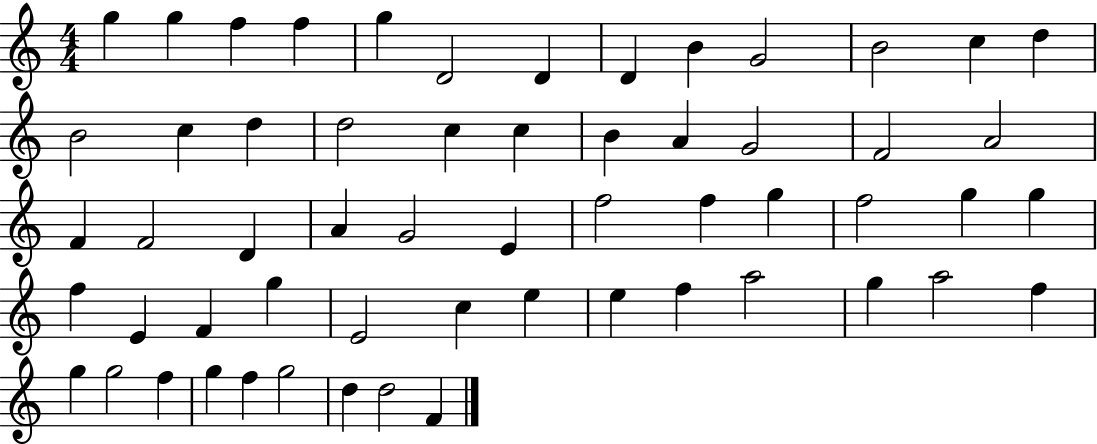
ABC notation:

X:1
T:
M:4/4
L:1/8
K:C
g2 g2 f2 f2 | g2 D4 D2 | D2 B2 G4 | B4 c2 d2 |
B4 c2 d2 | d4 c2 c2 | B2 A2 G4 | F4 A4 |
F2 F4 D2 | A2 G4 E2 | f4 f2 g2 | f4 g2 g2 |
f2 E2 F2 g2 | E4 c2 e2 | e2 f2 a4 | g2 a4 f2 |
g2 g4 f2 | g2 f2 g4 | d2 d4 F2 |]